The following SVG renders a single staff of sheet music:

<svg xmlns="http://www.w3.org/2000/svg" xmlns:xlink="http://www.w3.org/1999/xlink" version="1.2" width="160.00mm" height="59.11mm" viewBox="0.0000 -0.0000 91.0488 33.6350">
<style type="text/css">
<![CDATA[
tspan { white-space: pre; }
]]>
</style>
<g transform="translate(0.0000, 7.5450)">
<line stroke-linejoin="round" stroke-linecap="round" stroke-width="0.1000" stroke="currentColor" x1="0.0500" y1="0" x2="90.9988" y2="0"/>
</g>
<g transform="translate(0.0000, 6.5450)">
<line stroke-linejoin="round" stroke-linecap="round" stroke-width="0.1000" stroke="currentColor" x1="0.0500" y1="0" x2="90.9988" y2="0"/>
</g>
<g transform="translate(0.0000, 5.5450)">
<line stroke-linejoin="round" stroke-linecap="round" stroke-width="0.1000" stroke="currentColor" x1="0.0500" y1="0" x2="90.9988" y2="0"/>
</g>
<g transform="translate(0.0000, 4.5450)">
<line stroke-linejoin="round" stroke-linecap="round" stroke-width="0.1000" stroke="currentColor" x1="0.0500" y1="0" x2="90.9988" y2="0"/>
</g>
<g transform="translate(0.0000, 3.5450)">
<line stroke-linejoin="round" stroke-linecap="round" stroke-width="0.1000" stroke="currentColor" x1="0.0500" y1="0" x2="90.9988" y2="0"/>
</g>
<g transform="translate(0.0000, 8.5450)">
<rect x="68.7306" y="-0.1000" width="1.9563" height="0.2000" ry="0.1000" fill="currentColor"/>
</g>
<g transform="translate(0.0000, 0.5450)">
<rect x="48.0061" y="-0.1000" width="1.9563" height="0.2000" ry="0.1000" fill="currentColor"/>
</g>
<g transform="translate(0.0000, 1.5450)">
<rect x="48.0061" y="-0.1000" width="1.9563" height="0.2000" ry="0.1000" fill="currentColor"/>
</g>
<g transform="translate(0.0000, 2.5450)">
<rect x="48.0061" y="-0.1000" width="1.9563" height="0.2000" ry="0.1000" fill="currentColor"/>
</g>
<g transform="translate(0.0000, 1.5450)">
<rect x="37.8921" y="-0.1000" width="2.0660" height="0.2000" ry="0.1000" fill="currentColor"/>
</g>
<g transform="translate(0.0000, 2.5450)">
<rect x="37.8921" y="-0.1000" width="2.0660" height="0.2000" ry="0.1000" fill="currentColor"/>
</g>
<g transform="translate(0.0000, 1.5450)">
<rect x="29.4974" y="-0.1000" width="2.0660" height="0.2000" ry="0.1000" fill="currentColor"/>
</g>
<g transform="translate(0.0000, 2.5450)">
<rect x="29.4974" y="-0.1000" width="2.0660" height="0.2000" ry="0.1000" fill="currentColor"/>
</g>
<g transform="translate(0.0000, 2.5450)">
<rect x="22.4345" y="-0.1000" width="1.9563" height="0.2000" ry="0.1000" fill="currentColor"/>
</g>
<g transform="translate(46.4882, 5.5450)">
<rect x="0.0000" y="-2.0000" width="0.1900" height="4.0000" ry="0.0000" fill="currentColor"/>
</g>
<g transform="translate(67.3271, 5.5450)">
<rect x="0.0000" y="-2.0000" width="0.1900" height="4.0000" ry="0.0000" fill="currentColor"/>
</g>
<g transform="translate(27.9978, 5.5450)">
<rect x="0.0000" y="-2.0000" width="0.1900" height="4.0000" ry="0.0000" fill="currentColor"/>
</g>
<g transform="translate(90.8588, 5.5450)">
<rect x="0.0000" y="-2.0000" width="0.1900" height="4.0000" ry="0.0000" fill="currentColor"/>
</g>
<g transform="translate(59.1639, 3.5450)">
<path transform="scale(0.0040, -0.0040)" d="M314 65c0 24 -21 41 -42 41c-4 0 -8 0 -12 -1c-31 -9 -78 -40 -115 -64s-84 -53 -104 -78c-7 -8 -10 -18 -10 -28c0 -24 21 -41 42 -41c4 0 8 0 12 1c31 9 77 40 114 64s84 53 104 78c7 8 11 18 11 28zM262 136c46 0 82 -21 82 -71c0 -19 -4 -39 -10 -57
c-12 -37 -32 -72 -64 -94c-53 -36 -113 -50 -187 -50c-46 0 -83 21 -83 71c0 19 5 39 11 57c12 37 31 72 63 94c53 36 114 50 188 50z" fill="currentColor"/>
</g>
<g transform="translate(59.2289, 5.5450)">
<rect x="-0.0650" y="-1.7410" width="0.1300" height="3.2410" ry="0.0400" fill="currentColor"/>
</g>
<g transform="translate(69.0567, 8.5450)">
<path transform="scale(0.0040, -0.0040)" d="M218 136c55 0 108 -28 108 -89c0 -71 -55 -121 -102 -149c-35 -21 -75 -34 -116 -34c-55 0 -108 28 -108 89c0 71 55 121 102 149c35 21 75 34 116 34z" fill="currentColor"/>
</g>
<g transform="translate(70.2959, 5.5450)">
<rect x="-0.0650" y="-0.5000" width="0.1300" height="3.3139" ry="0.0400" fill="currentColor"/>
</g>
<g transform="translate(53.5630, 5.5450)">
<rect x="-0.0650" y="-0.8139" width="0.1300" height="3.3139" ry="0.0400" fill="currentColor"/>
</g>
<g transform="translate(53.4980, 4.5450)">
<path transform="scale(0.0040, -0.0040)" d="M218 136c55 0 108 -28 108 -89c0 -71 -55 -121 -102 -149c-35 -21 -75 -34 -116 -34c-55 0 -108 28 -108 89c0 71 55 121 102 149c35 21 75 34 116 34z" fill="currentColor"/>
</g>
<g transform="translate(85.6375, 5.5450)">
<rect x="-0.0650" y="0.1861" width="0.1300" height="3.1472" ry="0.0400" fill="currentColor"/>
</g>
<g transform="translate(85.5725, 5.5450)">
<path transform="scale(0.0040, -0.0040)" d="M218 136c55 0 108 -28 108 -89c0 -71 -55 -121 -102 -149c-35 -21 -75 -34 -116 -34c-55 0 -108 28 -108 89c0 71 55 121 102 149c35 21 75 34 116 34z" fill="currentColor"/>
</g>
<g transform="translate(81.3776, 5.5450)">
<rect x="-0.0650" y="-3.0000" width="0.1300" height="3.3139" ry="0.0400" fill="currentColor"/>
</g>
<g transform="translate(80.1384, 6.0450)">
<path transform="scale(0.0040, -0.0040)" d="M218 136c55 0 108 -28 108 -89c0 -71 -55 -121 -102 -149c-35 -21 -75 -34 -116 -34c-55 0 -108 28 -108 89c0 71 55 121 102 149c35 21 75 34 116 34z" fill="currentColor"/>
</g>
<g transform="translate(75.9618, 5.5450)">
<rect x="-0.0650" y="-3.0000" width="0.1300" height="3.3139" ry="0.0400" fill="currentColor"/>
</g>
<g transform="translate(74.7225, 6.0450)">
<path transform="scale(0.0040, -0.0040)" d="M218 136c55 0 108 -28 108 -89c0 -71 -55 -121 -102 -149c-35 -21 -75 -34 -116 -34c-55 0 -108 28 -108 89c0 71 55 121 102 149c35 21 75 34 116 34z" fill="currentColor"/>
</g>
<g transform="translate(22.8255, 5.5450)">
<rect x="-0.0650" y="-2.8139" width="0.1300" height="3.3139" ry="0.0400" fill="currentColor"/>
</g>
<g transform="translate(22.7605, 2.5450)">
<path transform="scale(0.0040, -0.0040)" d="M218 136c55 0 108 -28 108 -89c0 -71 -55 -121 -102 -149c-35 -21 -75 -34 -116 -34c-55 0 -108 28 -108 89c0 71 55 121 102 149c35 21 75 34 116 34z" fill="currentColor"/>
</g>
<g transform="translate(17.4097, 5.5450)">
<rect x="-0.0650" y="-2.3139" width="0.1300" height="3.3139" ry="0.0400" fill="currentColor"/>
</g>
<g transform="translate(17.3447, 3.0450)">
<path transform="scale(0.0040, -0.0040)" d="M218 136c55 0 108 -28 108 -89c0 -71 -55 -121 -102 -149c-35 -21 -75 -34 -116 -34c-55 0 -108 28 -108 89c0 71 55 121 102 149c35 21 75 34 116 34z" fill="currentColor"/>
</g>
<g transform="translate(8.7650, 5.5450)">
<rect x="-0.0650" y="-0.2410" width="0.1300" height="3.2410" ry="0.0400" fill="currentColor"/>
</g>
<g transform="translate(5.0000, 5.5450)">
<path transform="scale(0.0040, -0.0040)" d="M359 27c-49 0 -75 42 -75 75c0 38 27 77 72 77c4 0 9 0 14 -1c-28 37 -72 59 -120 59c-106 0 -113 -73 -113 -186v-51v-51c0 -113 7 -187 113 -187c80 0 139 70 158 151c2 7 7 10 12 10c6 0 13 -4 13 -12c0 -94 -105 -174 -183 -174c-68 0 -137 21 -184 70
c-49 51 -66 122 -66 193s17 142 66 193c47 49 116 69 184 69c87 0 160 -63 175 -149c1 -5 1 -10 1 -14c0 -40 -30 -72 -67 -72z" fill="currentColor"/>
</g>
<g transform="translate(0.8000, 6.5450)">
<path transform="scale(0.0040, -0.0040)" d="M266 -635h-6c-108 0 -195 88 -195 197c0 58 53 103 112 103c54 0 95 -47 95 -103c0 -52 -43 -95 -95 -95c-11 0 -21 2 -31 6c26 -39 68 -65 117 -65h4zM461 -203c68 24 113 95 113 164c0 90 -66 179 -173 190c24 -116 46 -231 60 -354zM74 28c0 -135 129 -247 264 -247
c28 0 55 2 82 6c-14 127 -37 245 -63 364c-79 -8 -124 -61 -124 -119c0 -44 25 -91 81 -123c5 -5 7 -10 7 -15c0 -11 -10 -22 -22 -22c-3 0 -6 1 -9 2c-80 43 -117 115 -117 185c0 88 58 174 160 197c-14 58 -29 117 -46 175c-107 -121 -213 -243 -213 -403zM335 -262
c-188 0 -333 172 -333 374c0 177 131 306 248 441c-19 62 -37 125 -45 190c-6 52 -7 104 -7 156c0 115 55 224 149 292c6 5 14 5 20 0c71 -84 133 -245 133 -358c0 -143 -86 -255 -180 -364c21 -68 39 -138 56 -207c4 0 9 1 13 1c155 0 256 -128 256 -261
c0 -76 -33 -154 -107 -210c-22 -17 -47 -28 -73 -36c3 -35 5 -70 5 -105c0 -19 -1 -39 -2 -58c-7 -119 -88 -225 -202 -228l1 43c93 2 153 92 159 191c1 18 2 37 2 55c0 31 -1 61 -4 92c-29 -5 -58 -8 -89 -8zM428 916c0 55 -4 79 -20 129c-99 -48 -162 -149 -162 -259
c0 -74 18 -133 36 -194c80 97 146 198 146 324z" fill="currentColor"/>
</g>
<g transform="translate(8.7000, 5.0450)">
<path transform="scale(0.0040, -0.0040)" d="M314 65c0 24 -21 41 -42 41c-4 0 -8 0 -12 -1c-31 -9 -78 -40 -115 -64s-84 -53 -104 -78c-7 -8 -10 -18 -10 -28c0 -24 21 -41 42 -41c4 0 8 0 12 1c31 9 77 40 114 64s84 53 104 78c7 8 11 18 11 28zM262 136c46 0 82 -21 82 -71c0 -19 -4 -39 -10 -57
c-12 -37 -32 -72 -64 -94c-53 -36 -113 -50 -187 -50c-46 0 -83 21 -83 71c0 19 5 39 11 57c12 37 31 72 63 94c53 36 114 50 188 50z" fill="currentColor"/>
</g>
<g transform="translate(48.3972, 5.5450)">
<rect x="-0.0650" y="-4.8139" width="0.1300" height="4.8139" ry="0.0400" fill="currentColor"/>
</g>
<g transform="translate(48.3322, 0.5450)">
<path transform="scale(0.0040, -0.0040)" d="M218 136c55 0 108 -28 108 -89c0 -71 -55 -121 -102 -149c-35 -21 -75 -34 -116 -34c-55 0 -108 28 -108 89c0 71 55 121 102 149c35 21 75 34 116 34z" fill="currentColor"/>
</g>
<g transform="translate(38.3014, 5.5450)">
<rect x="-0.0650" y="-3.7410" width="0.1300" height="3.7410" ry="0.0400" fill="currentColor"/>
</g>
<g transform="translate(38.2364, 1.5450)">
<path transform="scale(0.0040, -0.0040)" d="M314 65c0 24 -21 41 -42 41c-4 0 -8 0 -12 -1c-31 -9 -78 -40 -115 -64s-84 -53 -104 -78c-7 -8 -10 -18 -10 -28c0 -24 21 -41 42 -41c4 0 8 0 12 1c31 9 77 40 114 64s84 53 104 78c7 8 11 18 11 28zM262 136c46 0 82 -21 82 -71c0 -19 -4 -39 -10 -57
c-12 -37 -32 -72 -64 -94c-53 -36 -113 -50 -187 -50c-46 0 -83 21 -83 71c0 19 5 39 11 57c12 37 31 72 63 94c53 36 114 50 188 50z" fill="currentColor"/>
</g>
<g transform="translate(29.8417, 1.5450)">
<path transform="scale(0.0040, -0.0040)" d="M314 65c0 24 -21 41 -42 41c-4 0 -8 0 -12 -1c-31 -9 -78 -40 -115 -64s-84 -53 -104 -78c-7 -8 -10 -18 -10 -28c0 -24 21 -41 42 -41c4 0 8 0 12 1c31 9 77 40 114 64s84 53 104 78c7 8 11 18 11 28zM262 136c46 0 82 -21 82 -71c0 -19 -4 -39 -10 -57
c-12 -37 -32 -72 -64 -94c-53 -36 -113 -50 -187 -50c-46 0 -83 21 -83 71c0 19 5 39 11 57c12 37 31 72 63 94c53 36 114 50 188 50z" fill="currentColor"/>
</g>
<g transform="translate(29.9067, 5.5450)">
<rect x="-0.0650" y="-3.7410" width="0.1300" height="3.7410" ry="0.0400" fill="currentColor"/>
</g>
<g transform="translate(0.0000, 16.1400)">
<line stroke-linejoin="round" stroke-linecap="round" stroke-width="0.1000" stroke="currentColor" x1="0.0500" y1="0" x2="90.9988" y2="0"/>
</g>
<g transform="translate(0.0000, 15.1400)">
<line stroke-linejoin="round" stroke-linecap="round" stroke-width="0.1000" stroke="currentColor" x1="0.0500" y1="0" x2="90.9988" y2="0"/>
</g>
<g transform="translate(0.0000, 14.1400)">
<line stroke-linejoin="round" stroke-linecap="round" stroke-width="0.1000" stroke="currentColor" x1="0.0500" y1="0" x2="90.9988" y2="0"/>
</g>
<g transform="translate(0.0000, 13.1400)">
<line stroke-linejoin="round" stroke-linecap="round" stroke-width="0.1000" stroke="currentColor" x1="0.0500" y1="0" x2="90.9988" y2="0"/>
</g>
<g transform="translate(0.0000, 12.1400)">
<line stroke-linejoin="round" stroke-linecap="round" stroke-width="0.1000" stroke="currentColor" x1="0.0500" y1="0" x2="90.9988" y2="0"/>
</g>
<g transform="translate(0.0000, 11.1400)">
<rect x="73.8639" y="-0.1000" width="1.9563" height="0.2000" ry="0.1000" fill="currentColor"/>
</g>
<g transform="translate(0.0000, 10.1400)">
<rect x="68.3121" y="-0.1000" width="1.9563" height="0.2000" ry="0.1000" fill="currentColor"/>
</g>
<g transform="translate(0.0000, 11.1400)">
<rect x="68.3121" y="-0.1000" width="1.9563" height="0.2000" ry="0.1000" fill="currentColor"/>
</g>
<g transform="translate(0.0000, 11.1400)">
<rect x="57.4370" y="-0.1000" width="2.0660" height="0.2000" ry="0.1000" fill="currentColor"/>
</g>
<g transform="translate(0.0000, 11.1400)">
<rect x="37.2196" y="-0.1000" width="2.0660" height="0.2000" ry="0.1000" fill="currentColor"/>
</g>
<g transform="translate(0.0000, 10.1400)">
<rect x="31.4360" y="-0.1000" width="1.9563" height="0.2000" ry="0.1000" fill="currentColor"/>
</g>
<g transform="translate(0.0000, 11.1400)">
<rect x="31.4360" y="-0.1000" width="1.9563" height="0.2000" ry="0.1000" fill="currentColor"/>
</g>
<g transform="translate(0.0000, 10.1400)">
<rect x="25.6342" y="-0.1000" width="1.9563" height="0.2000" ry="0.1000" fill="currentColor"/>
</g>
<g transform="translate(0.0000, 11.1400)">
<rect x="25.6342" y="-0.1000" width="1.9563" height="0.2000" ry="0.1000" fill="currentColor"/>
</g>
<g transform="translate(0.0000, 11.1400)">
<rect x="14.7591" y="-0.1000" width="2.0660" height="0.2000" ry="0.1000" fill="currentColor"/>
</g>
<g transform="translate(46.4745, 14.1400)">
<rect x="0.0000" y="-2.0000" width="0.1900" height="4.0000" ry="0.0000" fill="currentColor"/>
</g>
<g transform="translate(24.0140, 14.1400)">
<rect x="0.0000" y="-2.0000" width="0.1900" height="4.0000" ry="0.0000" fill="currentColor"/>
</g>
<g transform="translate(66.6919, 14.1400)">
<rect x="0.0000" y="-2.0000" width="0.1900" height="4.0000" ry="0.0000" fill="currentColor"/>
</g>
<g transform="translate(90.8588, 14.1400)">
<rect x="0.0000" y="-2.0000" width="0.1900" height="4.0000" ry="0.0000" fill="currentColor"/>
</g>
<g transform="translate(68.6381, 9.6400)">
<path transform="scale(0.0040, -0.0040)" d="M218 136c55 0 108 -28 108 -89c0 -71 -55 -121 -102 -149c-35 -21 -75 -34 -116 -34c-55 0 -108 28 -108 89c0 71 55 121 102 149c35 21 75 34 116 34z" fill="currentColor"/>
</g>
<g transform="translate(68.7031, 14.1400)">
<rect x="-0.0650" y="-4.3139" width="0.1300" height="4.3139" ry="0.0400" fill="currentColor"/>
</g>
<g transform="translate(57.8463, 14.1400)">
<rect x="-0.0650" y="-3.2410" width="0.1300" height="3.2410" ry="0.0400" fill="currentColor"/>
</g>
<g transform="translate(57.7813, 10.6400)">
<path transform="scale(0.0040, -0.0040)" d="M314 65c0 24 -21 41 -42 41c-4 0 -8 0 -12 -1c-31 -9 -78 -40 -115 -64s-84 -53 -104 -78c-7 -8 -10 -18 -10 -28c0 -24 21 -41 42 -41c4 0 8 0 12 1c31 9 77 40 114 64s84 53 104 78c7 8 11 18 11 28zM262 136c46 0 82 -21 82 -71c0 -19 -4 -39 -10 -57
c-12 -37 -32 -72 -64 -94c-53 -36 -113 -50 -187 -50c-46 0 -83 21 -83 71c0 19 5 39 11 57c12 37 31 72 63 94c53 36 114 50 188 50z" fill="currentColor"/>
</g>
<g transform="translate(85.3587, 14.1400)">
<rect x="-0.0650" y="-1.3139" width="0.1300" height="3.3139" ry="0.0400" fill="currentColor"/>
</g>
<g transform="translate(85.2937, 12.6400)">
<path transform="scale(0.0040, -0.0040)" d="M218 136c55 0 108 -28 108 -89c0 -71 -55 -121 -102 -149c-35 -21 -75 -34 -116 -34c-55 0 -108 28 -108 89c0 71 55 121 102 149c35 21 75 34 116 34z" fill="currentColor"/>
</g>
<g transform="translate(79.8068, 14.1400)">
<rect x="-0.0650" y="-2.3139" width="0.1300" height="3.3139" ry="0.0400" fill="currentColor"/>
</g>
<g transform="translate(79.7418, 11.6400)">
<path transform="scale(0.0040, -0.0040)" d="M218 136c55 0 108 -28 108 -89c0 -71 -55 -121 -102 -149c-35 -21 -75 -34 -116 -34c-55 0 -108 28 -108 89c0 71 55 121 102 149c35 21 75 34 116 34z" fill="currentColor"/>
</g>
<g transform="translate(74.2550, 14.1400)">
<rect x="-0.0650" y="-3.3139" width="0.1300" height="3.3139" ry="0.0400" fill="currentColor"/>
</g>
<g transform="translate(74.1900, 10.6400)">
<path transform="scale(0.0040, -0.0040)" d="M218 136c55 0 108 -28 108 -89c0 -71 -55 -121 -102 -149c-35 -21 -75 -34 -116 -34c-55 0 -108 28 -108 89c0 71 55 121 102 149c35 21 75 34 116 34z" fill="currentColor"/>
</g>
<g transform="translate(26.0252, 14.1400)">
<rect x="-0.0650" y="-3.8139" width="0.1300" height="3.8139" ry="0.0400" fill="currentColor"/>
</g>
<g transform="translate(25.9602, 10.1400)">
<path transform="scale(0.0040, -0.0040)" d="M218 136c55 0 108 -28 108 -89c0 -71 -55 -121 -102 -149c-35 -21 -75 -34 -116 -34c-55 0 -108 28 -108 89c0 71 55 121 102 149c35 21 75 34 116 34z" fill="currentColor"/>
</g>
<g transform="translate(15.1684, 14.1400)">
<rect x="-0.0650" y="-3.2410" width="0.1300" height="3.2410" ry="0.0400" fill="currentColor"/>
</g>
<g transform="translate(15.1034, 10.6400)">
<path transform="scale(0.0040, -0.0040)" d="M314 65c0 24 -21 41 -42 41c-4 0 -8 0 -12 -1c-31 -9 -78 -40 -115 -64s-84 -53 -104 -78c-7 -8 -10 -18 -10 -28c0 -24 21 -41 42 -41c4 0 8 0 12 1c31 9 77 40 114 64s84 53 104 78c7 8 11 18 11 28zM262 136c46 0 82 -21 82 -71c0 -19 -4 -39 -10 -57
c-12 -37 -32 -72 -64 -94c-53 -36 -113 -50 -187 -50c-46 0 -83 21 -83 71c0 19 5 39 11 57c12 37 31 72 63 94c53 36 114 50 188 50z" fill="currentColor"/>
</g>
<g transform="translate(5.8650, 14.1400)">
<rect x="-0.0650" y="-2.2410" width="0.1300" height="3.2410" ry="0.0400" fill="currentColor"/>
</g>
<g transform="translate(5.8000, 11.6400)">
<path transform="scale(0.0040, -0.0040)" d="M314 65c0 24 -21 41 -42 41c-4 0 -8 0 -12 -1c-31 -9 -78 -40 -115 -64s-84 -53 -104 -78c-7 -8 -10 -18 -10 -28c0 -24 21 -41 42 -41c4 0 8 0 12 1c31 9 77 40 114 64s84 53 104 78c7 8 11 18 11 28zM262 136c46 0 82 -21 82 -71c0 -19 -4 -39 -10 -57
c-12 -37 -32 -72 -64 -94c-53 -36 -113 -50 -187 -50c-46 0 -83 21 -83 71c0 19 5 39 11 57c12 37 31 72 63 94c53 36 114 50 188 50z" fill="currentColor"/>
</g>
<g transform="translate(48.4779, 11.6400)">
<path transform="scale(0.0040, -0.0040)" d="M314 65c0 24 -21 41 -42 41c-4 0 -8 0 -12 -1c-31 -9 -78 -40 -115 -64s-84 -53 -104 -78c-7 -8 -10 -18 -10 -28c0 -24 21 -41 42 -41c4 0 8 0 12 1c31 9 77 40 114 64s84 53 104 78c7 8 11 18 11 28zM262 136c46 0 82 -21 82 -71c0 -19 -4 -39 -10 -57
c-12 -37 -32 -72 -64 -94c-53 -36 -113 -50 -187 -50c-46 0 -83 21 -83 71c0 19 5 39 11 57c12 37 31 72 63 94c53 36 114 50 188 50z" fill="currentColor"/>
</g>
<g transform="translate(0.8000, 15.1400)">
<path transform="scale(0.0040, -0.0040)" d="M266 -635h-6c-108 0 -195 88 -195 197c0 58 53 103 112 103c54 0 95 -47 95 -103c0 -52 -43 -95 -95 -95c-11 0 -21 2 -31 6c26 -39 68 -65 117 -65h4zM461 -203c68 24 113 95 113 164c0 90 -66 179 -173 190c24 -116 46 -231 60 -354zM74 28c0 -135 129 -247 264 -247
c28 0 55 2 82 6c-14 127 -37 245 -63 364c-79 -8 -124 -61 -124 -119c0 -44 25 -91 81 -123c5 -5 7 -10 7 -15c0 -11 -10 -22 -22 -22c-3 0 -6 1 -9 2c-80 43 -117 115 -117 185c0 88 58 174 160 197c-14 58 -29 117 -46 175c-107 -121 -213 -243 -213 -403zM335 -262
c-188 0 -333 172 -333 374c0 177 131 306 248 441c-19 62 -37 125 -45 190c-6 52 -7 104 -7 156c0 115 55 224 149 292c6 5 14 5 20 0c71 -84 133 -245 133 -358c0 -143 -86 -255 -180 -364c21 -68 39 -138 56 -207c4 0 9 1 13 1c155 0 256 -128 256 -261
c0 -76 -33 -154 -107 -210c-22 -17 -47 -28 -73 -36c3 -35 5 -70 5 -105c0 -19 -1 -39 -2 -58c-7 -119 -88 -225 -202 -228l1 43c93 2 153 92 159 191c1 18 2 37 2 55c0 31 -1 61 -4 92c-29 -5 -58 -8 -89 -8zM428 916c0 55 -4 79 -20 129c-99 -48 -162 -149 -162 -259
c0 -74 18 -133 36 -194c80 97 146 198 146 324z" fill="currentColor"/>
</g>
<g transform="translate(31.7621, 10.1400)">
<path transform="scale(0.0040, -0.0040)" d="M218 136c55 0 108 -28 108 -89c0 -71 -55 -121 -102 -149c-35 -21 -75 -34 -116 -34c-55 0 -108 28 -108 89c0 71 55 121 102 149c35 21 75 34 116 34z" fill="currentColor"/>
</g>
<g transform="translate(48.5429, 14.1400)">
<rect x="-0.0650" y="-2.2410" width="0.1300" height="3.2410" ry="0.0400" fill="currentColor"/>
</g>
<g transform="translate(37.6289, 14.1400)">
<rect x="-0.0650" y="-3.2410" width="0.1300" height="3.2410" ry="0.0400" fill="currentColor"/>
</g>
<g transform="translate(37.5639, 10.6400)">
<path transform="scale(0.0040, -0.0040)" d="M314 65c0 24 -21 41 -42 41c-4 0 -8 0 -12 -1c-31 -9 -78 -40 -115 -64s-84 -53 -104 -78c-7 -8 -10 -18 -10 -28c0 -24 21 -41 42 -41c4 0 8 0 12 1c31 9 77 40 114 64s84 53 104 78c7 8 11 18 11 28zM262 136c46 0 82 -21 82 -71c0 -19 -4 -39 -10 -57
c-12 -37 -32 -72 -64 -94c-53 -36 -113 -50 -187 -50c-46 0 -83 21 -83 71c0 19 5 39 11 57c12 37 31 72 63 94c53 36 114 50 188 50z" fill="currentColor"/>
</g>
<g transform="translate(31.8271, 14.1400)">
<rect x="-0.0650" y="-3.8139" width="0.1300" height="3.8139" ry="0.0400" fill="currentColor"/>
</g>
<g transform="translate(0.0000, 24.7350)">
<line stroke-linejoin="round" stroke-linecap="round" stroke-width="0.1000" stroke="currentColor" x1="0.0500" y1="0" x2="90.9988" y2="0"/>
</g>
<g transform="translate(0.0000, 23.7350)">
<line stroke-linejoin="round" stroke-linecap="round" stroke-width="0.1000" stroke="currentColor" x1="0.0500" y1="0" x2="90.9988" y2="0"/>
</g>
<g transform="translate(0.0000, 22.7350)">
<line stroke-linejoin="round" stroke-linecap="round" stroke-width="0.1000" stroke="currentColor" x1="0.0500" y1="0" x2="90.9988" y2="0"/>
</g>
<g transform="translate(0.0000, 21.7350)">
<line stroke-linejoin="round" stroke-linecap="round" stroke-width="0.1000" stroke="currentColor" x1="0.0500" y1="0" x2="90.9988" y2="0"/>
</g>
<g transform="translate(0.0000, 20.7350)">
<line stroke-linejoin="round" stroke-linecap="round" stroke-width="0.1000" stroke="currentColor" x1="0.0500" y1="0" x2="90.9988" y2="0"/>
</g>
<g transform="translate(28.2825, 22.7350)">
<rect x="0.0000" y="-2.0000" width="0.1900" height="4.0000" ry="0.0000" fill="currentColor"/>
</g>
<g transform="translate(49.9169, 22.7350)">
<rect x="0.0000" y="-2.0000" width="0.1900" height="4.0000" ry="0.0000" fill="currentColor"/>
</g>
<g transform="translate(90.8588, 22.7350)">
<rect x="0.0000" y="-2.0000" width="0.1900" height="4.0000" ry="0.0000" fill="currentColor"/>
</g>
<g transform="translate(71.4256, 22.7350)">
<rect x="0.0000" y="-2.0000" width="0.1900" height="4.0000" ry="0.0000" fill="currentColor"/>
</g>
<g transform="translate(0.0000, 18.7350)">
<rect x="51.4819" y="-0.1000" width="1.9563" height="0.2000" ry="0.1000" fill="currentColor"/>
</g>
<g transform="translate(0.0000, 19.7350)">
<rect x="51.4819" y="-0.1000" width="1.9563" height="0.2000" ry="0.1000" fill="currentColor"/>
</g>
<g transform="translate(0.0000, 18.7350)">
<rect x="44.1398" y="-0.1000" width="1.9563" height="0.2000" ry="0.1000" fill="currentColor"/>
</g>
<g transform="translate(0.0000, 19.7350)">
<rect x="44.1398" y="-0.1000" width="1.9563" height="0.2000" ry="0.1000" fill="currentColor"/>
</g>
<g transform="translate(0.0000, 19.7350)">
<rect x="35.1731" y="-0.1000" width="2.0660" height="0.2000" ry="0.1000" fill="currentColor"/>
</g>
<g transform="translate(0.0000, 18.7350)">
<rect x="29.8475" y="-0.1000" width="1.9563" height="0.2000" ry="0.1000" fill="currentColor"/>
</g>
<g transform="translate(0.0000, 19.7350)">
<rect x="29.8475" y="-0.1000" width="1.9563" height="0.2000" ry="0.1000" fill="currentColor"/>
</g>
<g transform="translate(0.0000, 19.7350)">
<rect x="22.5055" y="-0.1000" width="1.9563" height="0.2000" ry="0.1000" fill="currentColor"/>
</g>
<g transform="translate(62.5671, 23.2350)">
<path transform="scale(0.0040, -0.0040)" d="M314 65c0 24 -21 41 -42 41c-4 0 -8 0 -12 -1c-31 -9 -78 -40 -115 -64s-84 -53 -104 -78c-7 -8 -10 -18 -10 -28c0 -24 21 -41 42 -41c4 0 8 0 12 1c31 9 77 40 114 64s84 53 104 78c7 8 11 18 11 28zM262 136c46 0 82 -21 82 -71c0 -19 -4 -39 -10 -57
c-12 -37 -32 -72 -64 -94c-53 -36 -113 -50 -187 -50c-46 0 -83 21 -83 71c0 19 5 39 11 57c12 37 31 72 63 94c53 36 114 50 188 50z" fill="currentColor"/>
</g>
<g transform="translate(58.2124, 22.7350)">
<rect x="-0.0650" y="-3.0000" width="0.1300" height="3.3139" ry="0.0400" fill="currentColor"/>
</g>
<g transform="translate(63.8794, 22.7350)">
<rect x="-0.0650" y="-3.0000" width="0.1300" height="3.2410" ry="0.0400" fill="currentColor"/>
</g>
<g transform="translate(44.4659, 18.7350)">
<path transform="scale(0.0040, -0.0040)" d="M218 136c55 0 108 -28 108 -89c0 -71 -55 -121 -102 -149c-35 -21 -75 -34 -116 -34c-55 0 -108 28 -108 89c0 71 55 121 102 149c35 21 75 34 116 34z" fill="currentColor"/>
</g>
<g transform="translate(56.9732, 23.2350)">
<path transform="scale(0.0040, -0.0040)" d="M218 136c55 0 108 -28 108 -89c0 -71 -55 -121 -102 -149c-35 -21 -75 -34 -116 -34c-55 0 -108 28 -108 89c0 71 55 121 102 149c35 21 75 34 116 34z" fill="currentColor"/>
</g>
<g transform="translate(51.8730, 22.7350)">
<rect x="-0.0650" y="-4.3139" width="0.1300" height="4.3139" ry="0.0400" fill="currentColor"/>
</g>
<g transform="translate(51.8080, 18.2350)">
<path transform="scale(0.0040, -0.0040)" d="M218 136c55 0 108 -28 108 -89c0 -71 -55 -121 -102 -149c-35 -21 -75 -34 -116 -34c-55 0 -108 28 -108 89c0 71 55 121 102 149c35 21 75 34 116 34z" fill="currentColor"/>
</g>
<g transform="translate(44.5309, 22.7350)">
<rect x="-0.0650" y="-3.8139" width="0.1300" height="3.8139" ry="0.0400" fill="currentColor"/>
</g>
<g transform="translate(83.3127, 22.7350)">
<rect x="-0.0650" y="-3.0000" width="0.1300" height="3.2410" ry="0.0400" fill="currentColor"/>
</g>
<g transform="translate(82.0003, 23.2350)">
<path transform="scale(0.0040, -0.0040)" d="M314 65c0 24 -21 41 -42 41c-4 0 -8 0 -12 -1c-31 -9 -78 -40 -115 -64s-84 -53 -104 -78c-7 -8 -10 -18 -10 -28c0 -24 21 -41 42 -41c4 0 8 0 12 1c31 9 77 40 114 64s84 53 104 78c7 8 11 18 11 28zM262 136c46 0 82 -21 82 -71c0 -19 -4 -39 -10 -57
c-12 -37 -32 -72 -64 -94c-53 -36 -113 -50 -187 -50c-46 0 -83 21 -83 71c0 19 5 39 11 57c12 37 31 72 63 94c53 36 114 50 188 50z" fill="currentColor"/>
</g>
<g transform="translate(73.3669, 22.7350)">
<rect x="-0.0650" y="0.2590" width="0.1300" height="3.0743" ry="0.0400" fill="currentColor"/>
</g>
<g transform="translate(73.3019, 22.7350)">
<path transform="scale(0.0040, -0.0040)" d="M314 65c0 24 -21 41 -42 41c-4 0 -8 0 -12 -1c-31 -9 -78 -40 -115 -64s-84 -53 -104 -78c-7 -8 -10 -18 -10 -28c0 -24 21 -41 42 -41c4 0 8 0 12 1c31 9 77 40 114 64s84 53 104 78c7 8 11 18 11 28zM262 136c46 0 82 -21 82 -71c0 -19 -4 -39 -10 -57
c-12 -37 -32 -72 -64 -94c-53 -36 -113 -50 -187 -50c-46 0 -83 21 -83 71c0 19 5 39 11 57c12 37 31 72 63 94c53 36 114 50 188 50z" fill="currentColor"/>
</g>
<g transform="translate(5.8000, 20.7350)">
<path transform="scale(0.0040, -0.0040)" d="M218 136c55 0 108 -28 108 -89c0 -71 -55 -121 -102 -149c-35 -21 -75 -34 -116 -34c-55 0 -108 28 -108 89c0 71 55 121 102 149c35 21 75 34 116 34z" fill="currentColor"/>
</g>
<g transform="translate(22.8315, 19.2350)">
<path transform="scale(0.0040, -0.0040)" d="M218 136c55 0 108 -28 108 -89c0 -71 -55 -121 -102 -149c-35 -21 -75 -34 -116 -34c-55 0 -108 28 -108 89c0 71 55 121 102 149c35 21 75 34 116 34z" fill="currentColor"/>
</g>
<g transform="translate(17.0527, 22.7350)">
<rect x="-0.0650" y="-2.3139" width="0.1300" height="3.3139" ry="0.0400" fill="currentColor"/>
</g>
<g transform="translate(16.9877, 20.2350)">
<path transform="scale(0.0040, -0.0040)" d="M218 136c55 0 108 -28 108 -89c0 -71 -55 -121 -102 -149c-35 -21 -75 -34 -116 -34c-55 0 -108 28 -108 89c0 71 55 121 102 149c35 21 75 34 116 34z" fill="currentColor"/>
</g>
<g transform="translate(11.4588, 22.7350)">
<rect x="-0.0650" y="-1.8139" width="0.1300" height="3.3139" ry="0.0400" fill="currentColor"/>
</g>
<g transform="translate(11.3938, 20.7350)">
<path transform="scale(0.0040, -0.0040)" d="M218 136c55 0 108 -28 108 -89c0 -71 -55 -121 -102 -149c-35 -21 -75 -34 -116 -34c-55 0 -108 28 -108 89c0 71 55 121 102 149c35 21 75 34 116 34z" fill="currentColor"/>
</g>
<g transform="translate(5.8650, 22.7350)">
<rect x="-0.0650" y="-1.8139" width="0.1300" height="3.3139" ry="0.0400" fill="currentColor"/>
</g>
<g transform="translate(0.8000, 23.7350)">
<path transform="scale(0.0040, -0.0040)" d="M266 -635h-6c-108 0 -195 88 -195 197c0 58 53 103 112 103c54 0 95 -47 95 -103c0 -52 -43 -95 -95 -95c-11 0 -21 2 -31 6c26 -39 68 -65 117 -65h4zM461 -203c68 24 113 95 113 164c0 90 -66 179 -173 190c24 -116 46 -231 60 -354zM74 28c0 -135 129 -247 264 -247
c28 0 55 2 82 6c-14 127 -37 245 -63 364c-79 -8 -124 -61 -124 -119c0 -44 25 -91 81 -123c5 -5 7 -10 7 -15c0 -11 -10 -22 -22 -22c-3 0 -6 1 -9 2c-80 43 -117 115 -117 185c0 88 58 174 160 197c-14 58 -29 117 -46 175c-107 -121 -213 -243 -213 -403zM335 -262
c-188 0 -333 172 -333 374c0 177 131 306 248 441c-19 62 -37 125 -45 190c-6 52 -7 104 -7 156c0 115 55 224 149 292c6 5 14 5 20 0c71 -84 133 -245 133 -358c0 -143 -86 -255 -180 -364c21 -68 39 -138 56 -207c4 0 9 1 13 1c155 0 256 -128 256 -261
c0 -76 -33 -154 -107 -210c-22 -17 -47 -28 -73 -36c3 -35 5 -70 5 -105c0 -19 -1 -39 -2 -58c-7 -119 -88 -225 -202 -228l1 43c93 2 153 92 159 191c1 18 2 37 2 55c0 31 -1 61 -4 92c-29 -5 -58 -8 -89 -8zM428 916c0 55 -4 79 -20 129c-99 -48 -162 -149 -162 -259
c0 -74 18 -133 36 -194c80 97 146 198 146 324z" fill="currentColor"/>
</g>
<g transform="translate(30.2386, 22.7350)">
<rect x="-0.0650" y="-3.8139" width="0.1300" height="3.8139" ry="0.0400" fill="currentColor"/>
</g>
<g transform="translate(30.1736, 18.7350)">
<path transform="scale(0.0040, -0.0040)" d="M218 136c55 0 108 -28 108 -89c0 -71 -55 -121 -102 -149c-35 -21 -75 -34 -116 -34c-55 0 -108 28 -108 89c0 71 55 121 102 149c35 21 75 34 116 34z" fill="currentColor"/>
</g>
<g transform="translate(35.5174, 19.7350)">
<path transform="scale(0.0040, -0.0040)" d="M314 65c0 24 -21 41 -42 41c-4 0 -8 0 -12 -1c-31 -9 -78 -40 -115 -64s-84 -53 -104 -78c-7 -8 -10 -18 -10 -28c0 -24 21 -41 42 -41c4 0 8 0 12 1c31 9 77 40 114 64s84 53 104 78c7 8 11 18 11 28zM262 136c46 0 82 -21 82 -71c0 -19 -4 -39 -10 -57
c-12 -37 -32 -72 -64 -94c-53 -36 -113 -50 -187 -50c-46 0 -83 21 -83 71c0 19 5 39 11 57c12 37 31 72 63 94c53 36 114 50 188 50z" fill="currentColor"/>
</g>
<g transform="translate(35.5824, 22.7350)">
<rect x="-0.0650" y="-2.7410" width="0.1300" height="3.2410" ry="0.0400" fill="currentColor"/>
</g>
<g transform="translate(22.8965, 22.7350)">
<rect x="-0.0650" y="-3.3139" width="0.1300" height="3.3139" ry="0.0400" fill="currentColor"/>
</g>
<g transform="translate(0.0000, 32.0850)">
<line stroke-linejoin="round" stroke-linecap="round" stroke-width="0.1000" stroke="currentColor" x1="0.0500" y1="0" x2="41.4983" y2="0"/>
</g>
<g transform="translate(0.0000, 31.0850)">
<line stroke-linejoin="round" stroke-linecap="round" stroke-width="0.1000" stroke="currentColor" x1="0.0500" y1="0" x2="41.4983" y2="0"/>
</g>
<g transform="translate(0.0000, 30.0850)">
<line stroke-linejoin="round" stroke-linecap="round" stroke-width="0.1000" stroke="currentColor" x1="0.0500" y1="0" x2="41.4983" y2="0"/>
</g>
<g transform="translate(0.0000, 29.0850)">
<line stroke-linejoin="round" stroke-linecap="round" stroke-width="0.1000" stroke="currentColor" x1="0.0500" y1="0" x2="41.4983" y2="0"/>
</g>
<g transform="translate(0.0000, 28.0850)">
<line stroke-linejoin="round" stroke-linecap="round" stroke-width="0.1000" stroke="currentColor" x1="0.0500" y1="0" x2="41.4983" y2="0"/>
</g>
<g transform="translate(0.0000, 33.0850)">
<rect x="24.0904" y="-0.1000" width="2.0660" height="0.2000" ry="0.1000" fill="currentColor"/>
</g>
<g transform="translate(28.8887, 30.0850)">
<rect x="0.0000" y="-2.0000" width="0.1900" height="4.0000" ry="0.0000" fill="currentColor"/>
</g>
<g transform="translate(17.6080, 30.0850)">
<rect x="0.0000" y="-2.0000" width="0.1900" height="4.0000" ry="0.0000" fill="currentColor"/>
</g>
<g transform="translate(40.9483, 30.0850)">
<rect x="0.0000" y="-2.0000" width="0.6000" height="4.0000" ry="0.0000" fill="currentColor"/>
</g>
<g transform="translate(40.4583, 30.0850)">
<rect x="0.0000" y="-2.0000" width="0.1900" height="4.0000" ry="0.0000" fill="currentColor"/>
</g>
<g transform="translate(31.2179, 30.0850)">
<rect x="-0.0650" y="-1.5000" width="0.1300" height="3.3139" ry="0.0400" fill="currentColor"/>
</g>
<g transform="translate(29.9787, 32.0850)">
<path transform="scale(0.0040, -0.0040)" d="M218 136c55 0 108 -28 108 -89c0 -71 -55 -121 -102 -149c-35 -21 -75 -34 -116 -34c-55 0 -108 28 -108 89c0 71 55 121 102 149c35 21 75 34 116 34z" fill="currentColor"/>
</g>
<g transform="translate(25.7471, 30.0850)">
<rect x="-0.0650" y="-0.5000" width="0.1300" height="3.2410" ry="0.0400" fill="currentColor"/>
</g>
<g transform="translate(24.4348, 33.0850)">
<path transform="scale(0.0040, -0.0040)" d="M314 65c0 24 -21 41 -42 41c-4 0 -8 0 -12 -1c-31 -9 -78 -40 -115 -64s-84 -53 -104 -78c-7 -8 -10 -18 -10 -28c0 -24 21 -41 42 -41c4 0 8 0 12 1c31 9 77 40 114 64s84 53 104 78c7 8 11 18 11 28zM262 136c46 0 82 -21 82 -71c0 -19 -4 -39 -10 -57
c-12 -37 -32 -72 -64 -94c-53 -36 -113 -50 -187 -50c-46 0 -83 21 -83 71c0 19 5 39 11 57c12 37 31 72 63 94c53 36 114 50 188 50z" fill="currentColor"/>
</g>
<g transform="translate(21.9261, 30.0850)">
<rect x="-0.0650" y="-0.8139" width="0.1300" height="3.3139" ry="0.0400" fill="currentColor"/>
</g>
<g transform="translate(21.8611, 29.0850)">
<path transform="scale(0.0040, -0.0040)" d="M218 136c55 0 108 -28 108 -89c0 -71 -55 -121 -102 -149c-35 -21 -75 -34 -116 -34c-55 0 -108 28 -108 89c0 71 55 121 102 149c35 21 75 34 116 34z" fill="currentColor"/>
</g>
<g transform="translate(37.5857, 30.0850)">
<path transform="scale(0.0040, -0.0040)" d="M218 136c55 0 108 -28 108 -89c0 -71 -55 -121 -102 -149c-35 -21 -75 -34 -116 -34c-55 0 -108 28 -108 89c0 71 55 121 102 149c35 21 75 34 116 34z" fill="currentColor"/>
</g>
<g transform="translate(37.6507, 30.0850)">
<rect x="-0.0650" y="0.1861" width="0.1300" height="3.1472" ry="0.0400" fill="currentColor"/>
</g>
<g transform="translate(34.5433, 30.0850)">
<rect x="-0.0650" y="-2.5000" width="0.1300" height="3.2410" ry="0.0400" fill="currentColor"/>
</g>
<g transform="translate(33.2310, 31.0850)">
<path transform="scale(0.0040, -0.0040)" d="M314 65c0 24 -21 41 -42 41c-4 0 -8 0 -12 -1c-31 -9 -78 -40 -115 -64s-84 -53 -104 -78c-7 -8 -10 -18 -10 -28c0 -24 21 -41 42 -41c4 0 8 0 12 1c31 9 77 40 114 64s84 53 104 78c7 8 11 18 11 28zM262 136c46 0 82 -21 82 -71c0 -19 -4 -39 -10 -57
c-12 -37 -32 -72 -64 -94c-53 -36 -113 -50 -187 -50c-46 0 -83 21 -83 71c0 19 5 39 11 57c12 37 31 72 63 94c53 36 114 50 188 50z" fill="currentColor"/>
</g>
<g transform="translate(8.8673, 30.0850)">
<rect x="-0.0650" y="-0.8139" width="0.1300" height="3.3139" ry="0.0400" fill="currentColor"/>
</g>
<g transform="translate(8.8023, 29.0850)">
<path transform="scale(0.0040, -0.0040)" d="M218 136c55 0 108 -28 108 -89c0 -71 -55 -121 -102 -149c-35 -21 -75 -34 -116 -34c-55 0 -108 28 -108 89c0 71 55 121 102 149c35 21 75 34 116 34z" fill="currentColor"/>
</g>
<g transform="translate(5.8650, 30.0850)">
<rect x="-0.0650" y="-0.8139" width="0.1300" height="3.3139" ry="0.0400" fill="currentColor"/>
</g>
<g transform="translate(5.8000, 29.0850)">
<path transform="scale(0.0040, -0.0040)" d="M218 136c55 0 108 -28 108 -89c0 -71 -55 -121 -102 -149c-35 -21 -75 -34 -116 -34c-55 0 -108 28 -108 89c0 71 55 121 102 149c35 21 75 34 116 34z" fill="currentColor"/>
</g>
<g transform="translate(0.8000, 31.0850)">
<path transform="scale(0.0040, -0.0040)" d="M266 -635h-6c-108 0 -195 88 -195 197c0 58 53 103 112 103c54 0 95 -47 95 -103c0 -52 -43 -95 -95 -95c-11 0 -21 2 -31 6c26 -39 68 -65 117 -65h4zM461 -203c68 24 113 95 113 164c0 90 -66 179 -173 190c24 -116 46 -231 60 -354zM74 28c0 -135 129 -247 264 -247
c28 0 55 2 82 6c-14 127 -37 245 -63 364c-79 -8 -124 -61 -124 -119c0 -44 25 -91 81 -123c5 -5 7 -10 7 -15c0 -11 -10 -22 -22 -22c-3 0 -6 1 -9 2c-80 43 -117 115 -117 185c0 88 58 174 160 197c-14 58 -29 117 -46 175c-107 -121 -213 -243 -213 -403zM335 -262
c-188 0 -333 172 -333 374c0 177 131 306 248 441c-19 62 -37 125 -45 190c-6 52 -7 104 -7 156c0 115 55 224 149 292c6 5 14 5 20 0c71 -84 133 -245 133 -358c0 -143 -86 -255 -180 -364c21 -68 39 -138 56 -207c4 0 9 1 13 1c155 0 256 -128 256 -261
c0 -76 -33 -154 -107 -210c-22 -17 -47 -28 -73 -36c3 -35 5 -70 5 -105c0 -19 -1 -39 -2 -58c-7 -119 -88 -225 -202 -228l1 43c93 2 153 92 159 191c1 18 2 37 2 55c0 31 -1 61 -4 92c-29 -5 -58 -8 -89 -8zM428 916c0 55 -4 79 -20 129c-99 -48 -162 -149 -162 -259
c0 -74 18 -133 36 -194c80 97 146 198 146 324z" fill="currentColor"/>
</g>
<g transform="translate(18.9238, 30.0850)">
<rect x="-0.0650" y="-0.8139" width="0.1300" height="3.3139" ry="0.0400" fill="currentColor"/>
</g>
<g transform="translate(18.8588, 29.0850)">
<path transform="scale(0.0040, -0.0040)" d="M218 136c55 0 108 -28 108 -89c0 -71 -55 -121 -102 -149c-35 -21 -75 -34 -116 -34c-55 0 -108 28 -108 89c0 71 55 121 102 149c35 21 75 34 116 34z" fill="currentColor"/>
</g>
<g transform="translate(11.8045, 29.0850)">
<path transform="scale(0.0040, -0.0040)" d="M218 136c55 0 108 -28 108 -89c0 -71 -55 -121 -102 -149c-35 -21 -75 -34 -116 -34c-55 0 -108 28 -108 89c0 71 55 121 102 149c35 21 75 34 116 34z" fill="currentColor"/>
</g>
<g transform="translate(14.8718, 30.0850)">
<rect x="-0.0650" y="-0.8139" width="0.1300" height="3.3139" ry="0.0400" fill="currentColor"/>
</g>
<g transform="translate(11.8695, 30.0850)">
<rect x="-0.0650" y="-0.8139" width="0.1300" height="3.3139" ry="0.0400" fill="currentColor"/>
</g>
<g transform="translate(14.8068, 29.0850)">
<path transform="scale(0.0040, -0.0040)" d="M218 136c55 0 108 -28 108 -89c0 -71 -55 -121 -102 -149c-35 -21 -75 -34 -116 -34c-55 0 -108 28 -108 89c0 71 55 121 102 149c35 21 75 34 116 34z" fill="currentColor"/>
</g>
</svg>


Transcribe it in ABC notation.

X:1
T:
M:C
L:1/8
K:C
c4 g2 a2 | c'4 c'4 | e'2 d2 f4 | C2 A2 A2 B2 |
g4 b4 | c'2 c'2 b4 | g4 b4 | d'2 b2 g2 e2 |
f2 f2 g2 b2 | c'2 a4 c'2 | d'2 A2 A4 | B4 A4 |
d2 d2 d2 d2 | d2 d2 C4 | E2 G4 B2 |]